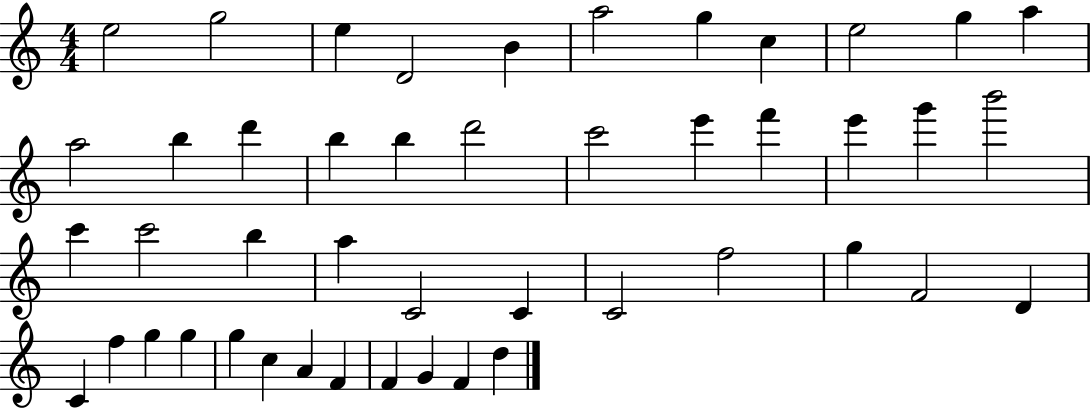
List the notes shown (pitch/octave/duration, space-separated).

E5/h G5/h E5/q D4/h B4/q A5/h G5/q C5/q E5/h G5/q A5/q A5/h B5/q D6/q B5/q B5/q D6/h C6/h E6/q F6/q E6/q G6/q B6/h C6/q C6/h B5/q A5/q C4/h C4/q C4/h F5/h G5/q F4/h D4/q C4/q F5/q G5/q G5/q G5/q C5/q A4/q F4/q F4/q G4/q F4/q D5/q